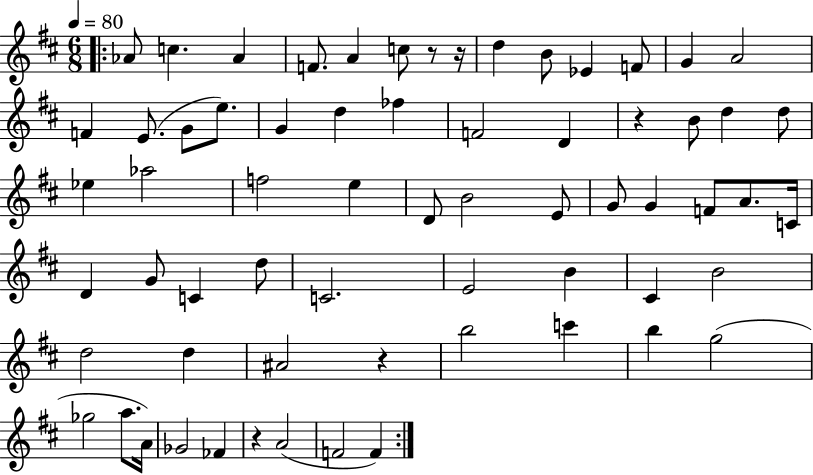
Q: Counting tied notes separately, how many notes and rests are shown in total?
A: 65